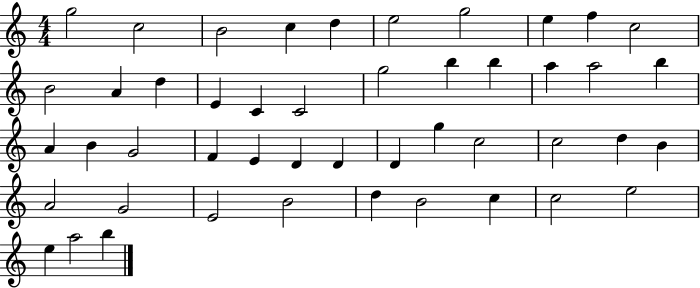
G5/h C5/h B4/h C5/q D5/q E5/h G5/h E5/q F5/q C5/h B4/h A4/q D5/q E4/q C4/q C4/h G5/h B5/q B5/q A5/q A5/h B5/q A4/q B4/q G4/h F4/q E4/q D4/q D4/q D4/q G5/q C5/h C5/h D5/q B4/q A4/h G4/h E4/h B4/h D5/q B4/h C5/q C5/h E5/h E5/q A5/h B5/q